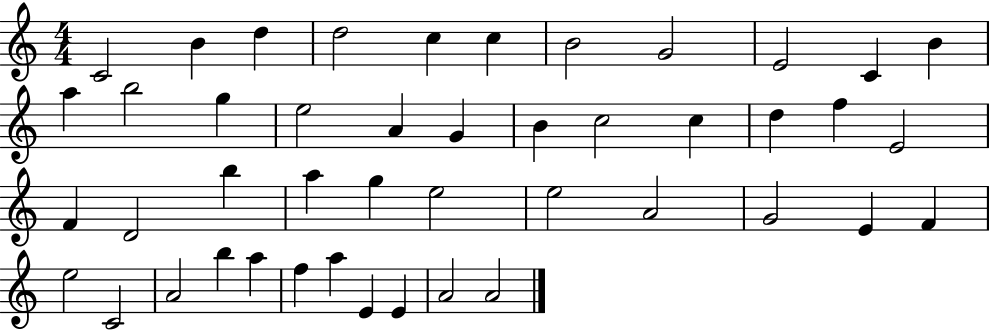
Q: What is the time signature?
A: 4/4